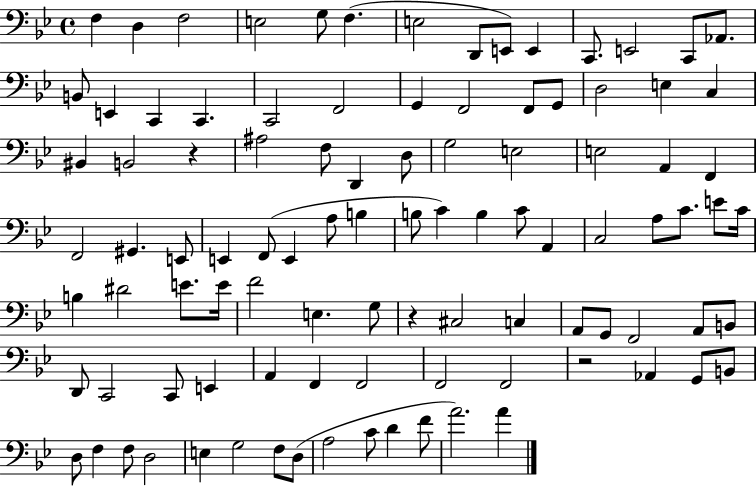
F3/q D3/q F3/h E3/h G3/e F3/q. E3/h D2/e E2/e E2/q C2/e. E2/h C2/e Ab2/e. B2/e E2/q C2/q C2/q. C2/h F2/h G2/q F2/h F2/e G2/e D3/h E3/q C3/q B#2/q B2/h R/q A#3/h F3/e D2/q D3/e G3/h E3/h E3/h A2/q F2/q F2/h G#2/q. E2/e E2/q F2/e E2/q A3/e B3/q B3/e C4/q B3/q C4/e A2/q C3/h A3/e C4/e. E4/e C4/s B3/q D#4/h E4/e. E4/s F4/h E3/q. G3/e R/q C#3/h C3/q A2/e G2/e F2/h A2/e B2/e D2/e C2/h C2/e E2/q A2/q F2/q F2/h F2/h F2/h R/h Ab2/q G2/e B2/e D3/e F3/q F3/e D3/h E3/q G3/h F3/e D3/e A3/h C4/e D4/q F4/e A4/h. A4/q